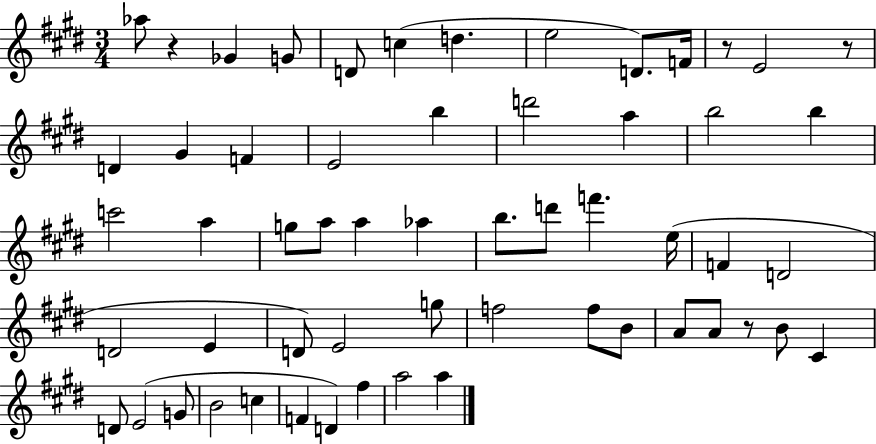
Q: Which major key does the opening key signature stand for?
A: E major